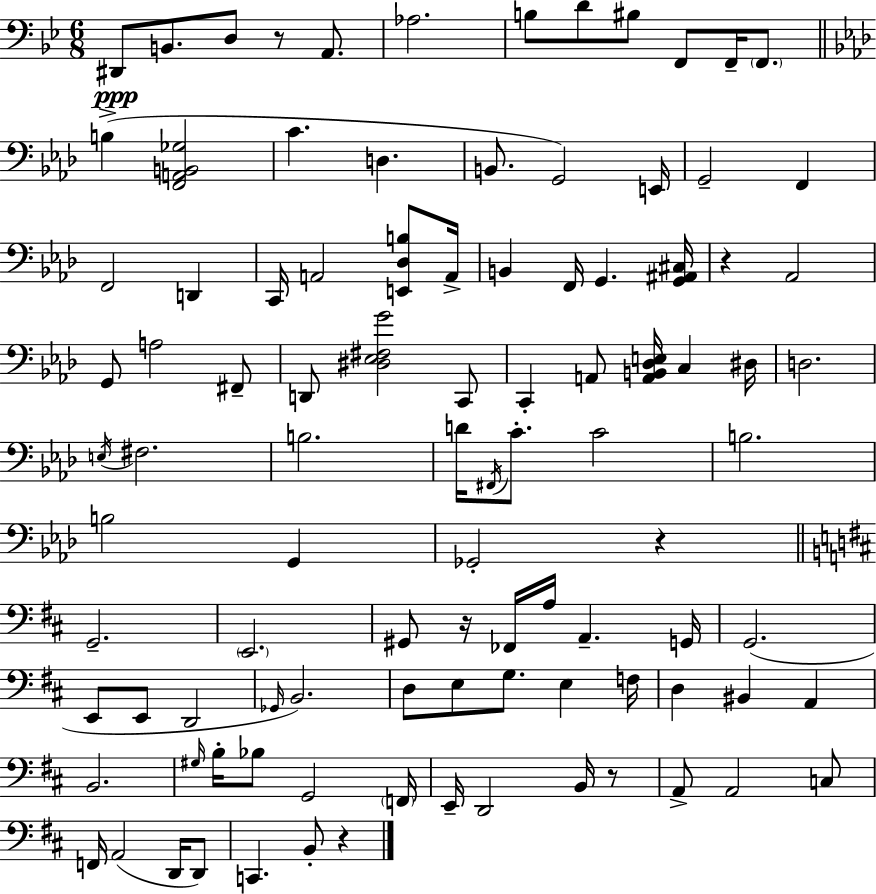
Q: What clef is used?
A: bass